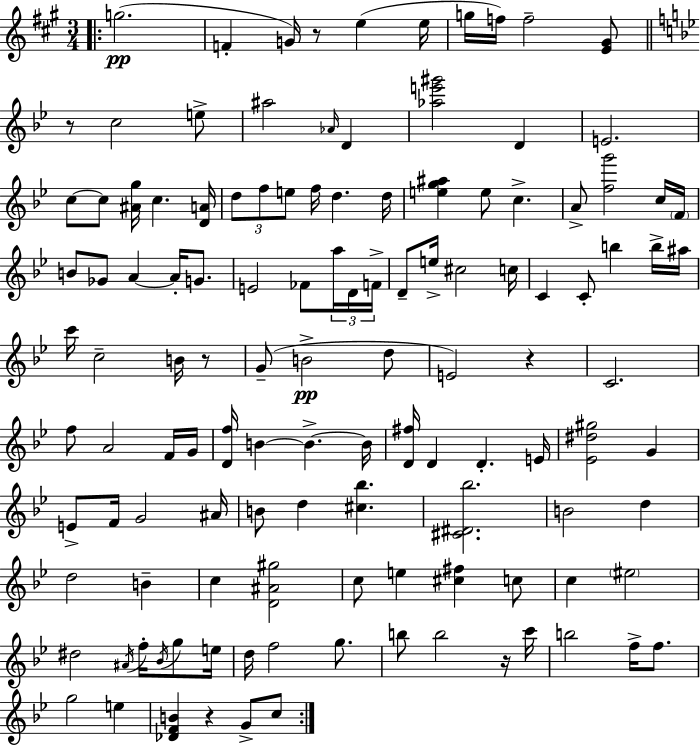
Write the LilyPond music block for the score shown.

{
  \clef treble
  \numericTimeSignature
  \time 3/4
  \key a \major
  \repeat volta 2 { \bar ".|:" g''2.(\pp | f'4-. g'16) r8 e''4( e''16 | g''16 f''16) f''2-- <e' gis'>8 | \bar "||" \break \key g \minor r8 c''2 e''8-> | ais''2 \grace { aes'16 } d'4 | <aes'' e''' gis'''>2 d'4 | e'2. | \break c''8~ c''8 <ais' g''>16 c''4. <d' a'>16 | \tuplet 3/2 { d''8 f''8 e''8 } f''16 d''4. d''16 | <e'' g'' ais''>4 e''8 c''4.-> | a'8-> <f'' g'''>2 c''16 \parenthesize f'16 | \break b'8 ges'8 a'4~ a'16-. g'8. | e'2 fes'8 \tuplet 3/2 { a''16 d'16 f'16-> } | d'8-- e''16-> cis''2 c''16 | c'4 c'8-. b''4 b''16-> ais''16 | \break c'''16 c''2-- b'16 r8 | g'8--( b'2->\pp d''8 | e'2) r4 | c'2. | \break f''8 a'2 f'16 g'16 | <d' f''>16 b'4~ b'4.->~ b'16 | <d' fis''>16 d'4 d'4.-. e'16 | <ees' dis'' gis''>2 g'4 | \break e'8-> f'16 g'2 ais'16 | b'8 d''4 <cis'' bes''>4. | <cis' dis' bes''>2. | b'2 d''4 | \break d''2 b'4-- | c''4 <d' ais' gis''>2 | c''8 e''4 <cis'' fis''>4 c''8 | c''4 \parenthesize eis''2 | \break dis''2 \acciaccatura { ais'16 } f''16-. \acciaccatura { bes'16 } g''8 e''16 | d''16 f''2 g''8. | b''8 b''2 r16 c'''16 | b''2 f''16-> f''8. | \break g''2 e''4 | <des' f' b'>4 r4 g'8-> c''8 | }
}